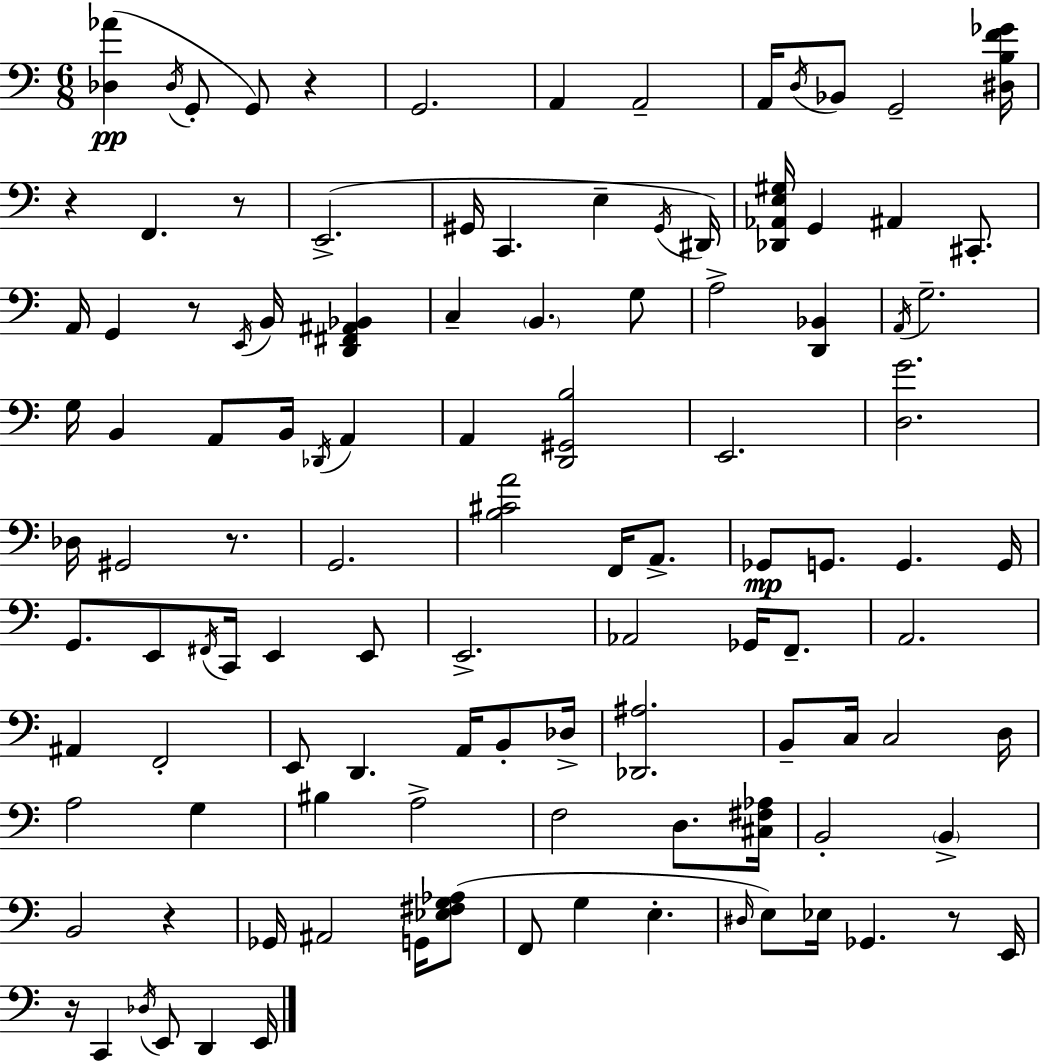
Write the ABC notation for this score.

X:1
T:
M:6/8
L:1/8
K:C clef=bass
(!pp![_D,_A]2 {/_D,/2} .G,, G,,) z2 | G,,6 | A,,2 !tenuto!A,,4 | A,,/2 {/D,/2} _B,, !tenuto!G,,4 [^D,=B,F_G]/2 |
z2 F,,3 z | (!accent!E,,6 | ^G,,/2 C,,3 !tenuto!E,2 {/^G,,/2} ^D,,/2) | [_D,,_A,,E,^G,]/2 =G,,2 ^A,,2 .^C,,3/2 |
A,,/2 G,,2 z {/E,,/2} B,,/2 [D,,^F,,^A,,_B,,]2 | !tenuto!C,2 B,,3 G, | !accent!A,4 [D,,_B,,]2 | {/A,,/2} !tenuto!G,6 |
G,/2 B,,2 A,, B,,/2 {/_D,,/2} A,,2 | A,,2 [D,,^G,,B,]4 | E,,6 | [D,G]6 |
_D,/2 ^G,,4 z3/2 | G,,6 | [B,^CA]4 F,,/2 !accent!A,,3/2 | !mp!_G,, =G,,3/2 =G,,3 =G,,/2 |
G,,3/2 E,, {/^F,,/2} C,,/2 E,,2 E,, | !accent!E,,6 | _A,,4 _G,,/2 !tenuto!F,,3/2 | A,,6 |
^A,,2 .F,,4 | E,, D,,3 A,,/2 .B,, !accent!_D,/2 | [_D,,^A,]6 | !tenuto!B,, C,/2 C,4 D,/2 |
A,4 G,2 | ^B,2 !accent!A,4 | F,4 D,3/2 [^C,^F,_A,]/2 | .B,,4 !accent!B,,2 |
B,,4 z2 | _G,,/2 ^A,,4 =G,,/2 ([_E,^F,=G,_A,] | F,, G,2 .E,3 | {^D,/2} E,) _E,/2 _G,,3 z =E,,/2 |
z/2 C,,2 {/_D,/2} E,, =D,,2 E,,/2 |]